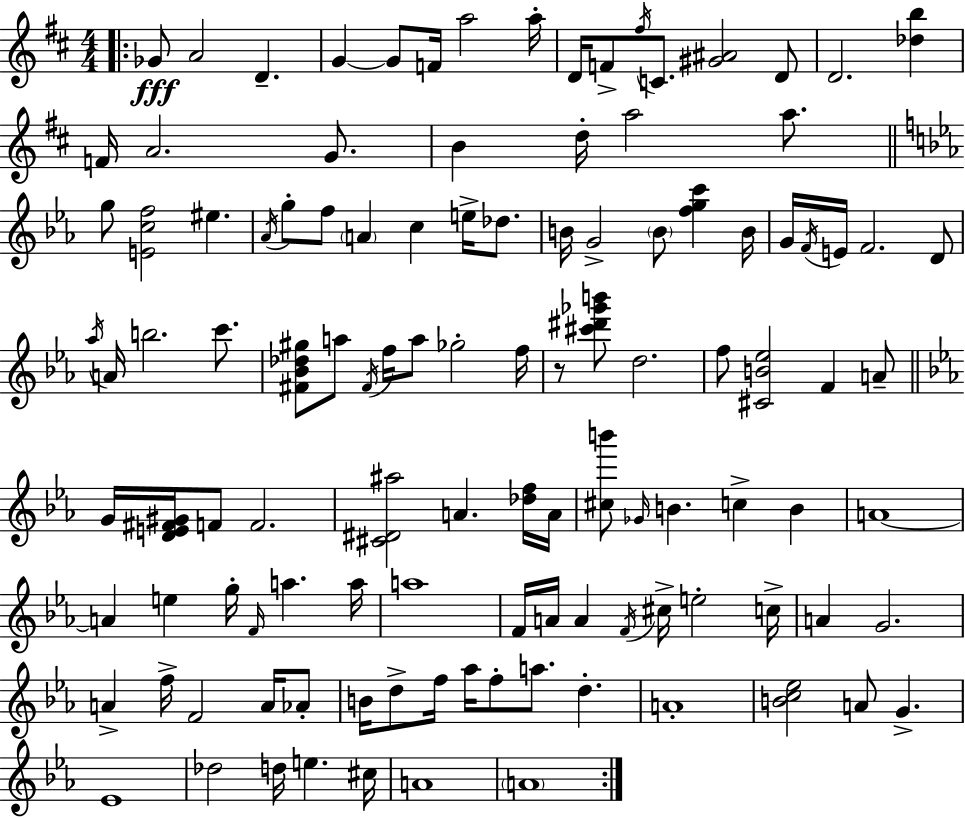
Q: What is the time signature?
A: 4/4